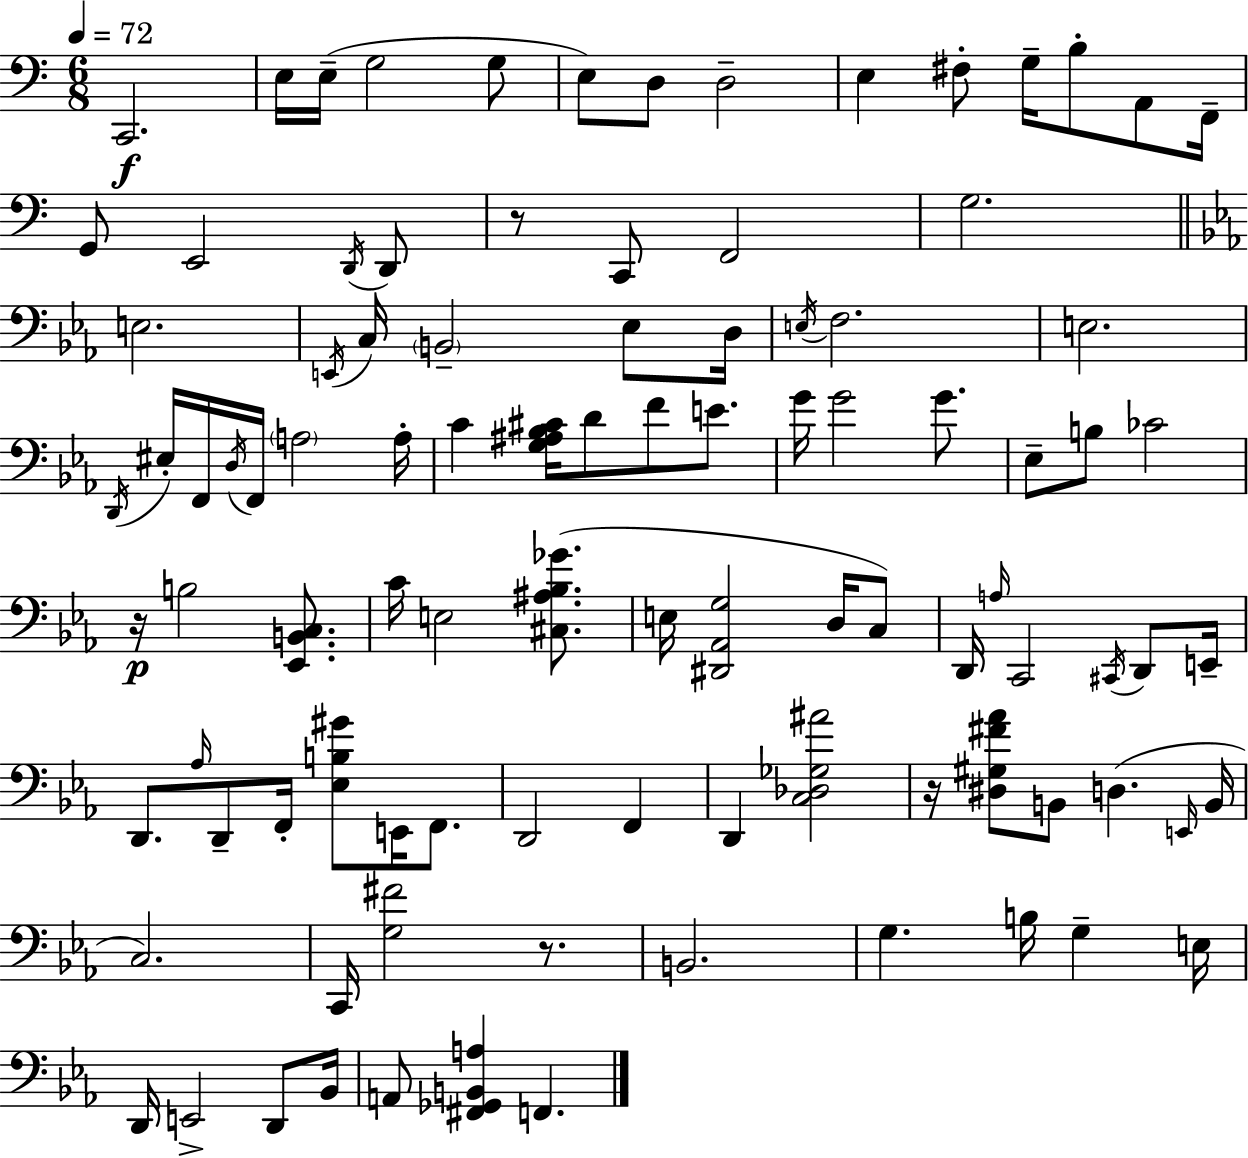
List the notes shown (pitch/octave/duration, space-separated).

C2/h. E3/s E3/s G3/h G3/e E3/e D3/e D3/h E3/q F#3/e G3/s B3/e A2/e F2/s G2/e E2/h {D2/s} D2/e R/e C2/e F2/h G3/h. E3/h. {E2/s} C3/s B2/h Eb3/e D3/s {E3/s} F3/h. E3/h. {D2/s} E#3/s F2/s {D3/s} F2/s A3/h A3/s C4/q [G3,A#3,Bb3,C#4]/s D4/e F4/e E4/e. G4/s G4/h G4/e. Eb3/e B3/e Cb4/h R/s B3/h [Eb2,B2,C3]/e. C4/s E3/h [C#3,A#3,Bb3,Gb4]/e. E3/s [D#2,Ab2,G3]/h D3/s C3/e D2/s {A3/s} C2/h {C#2/s} D2/e E2/s D2/e. {Ab3/s} D2/e F2/s [Eb3,B3,G#4]/e E2/s F2/e. D2/h F2/q D2/q [C3,Db3,Gb3,A#4]/h R/s [D#3,G#3,F#4,Ab4]/e B2/e D3/q. {E2/s} B2/s C3/h. C2/s [G3,F#4]/h R/e. B2/h. G3/q. B3/s G3/q E3/s D2/s E2/h D2/e Bb2/s A2/e [F#2,Gb2,B2,A3]/q F2/q.